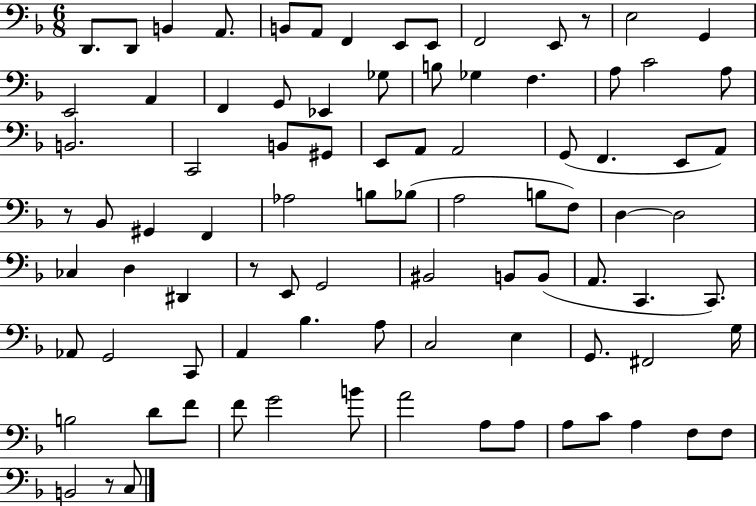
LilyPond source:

{
  \clef bass
  \numericTimeSignature
  \time 6/8
  \key f \major
  d,8. d,8 b,4 a,8. | b,8 a,8 f,4 e,8 e,8 | f,2 e,8 r8 | e2 g,4 | \break e,2 a,4 | f,4 g,8 ees,4 ges8 | b8 ges4 f4. | a8 c'2 a8 | \break b,2. | c,2 b,8 gis,8 | e,8 a,8 a,2 | g,8( f,4. e,8 a,8) | \break r8 bes,8 gis,4 f,4 | aes2 b8 bes8( | a2 b8 f8) | d4~ d2 | \break ces4 d4 dis,4 | r8 e,8 g,2 | bis,2 b,8 b,8( | a,8. c,4. c,8.) | \break aes,8 g,2 c,8 | a,4 bes4. a8 | c2 e4 | g,8. fis,2 g16 | \break b2 d'8 f'8 | f'8 g'2 b'8 | a'2 a8 a8 | a8 c'8 a4 f8 f8 | \break b,2 r8 c8 | \bar "|."
}